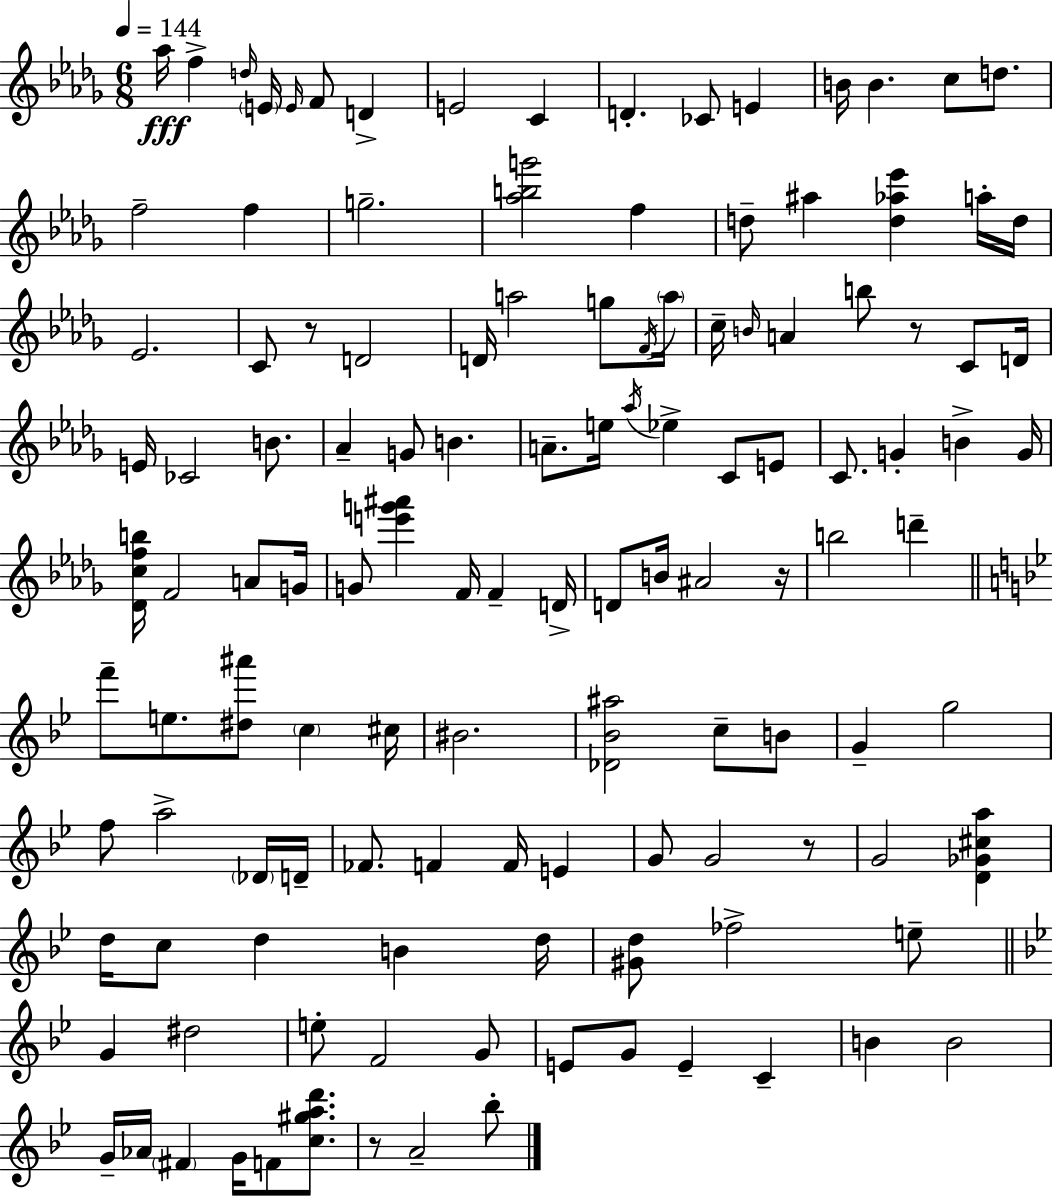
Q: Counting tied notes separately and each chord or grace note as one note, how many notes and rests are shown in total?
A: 125